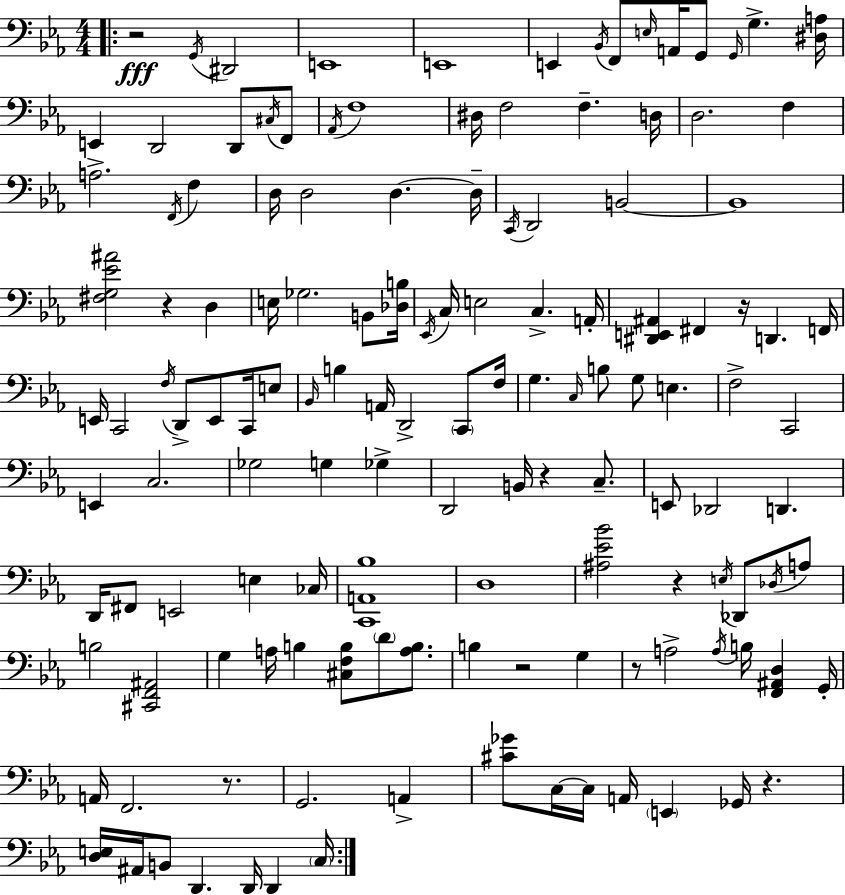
{
  \clef bass
  \numericTimeSignature
  \time 4/4
  \key c \minor
  \repeat volta 2 { \bar ".|:" r2\fff \acciaccatura { g,16 } dis,2 | e,1 | e,1 | e,4 \acciaccatura { bes,16 } f,8 \grace { e16 } a,16 g,8 \grace { g,16 } g4.-> <dis a>16 | \break e,4 d,2 d,8 \acciaccatura { cis16 } f,8 | \acciaccatura { aes,16 } f1 | dis16 f2 f4.-- d16 | d2. f4 | \break a2.-> \acciaccatura { f,16 } f4 | d16 d2 d4.~ d16-- | \acciaccatura { c,16 } d,2 b,2~ | b,1 | \break <fis g ees' ais'>2 r4 d4 | e16 ges2. b,8 <des b>16 | \acciaccatura { ees,16 } c16 e2 c4.-> a,16-. | <dis, e, ais,>4 fis,4 r16 d,4. f,16 | \break e,16 c,2 \acciaccatura { f16 } d,8-> e,8 c,16 e8 | \grace { bes,16 } b4 a,16 d,2-> \parenthesize c,8 f16 | g4. \grace { c16 } b8 g8 e4. | f2-> c,2 | \break e,4 c2. | ges2 g4 ges4-> | d,2 b,16 r4 c8.-- | e,8 des,2 d,4. | \break d,16 fis,8 e,2 e4 ces16 | <c, a, bes>1 | d1 | <ais ees' bes'>2 r4 \acciaccatura { e16 } des,8 \acciaccatura { des16 } a8 | \break b2 <cis, f, ais,>2 | g4 a16 b4 <cis f b>8 \parenthesize d'8 <a b>8. | b4 r2 g4 | r8 a2-> \acciaccatura { a16 } b16 <f, ais, d>4 g,16-. | \break a,16 f,2. r8. | g,2. a,4-> | <cis' ges'>8 c16~ c16 a,16 \parenthesize e,4 ges,16 r4. | <d e>16 ais,16 b,8 d,4. d,16 d,4 \parenthesize c16 | \break }
}